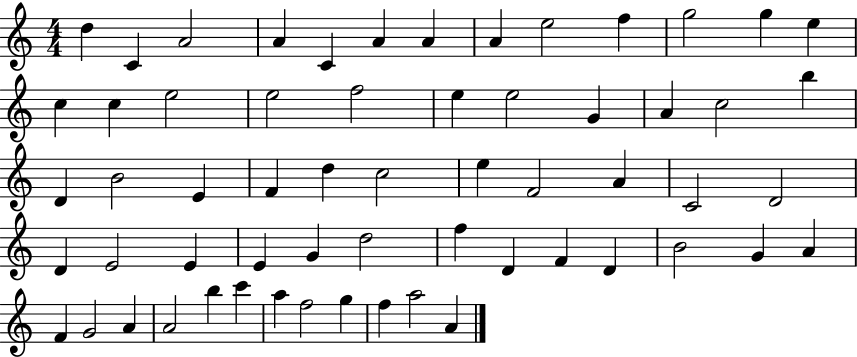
X:1
T:
M:4/4
L:1/8
K:C
d2 C2 A4 | A2 C2 A2 A2 | A2 e4 f2 | g4 g2 e2 |
c2 c2 e4 | e4 f4 | e2 e4 G2 | A2 c4 b2 |
D2 B4 E2 | F2 d2 c4 | e2 F4 A2 | C4 D4 |
D2 E4 E2 | E2 G2 d4 | f2 D2 F2 D2 | B4 G2 A2 |
F2 G4 A2 | A4 b2 c'2 | a2 f4 g2 | f2 a4 A2 |]